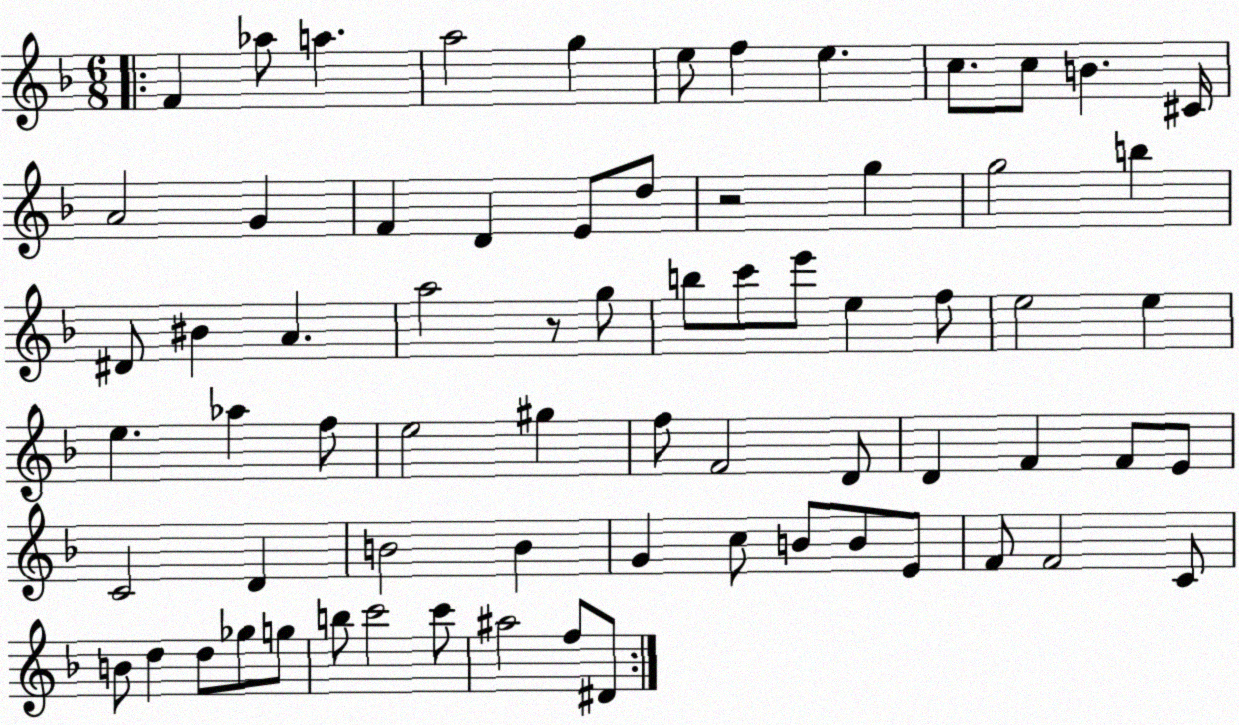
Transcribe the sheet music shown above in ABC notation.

X:1
T:
M:6/8
L:1/8
K:F
|: F2 _a =a3 | a4 g2 | e f2 e3 | c3/2 c =B3 ^C/2 |
A4 G2 | F2 D2 E d | z4 g2 | g4 =b2 |
^D ^B2 A3 | a4 z g | =b c' e' e2 f | e4 e2 |
e3 _a2 f | e4 ^g2 | f F4 D | D2 F2 F E |
C4 D2 | =B4 =B2 | G2 c =B =B E | F F4 C |
=B d2 d _g =g | =b c'4 c' | ^a4 f ^D :|